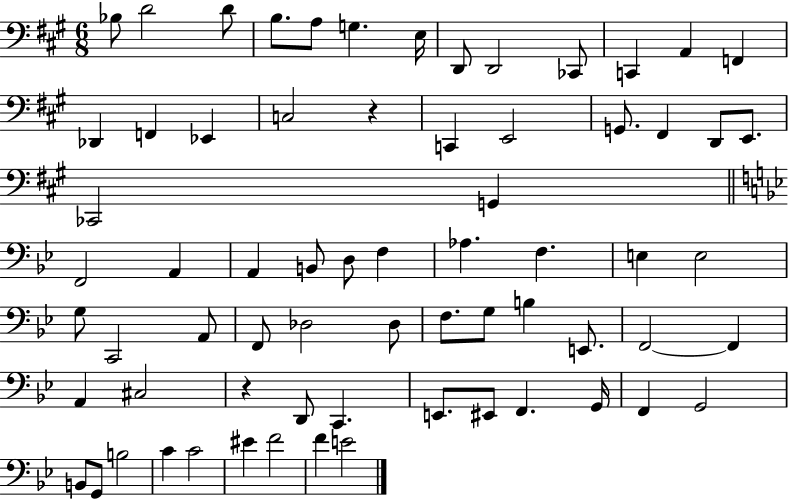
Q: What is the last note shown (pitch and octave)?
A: E4